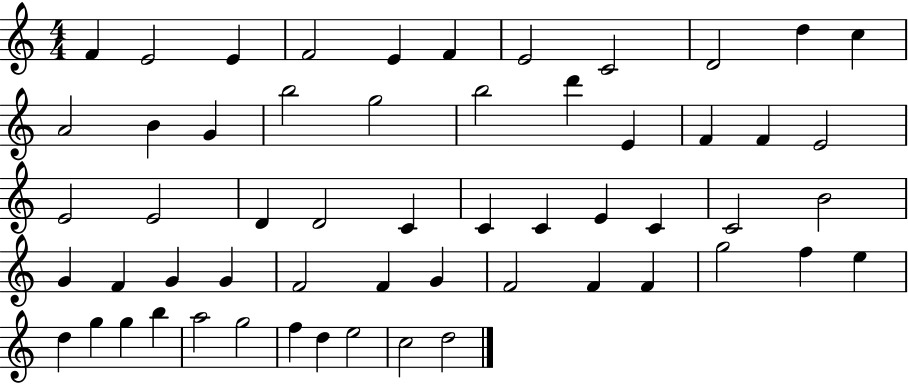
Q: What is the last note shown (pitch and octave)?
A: D5